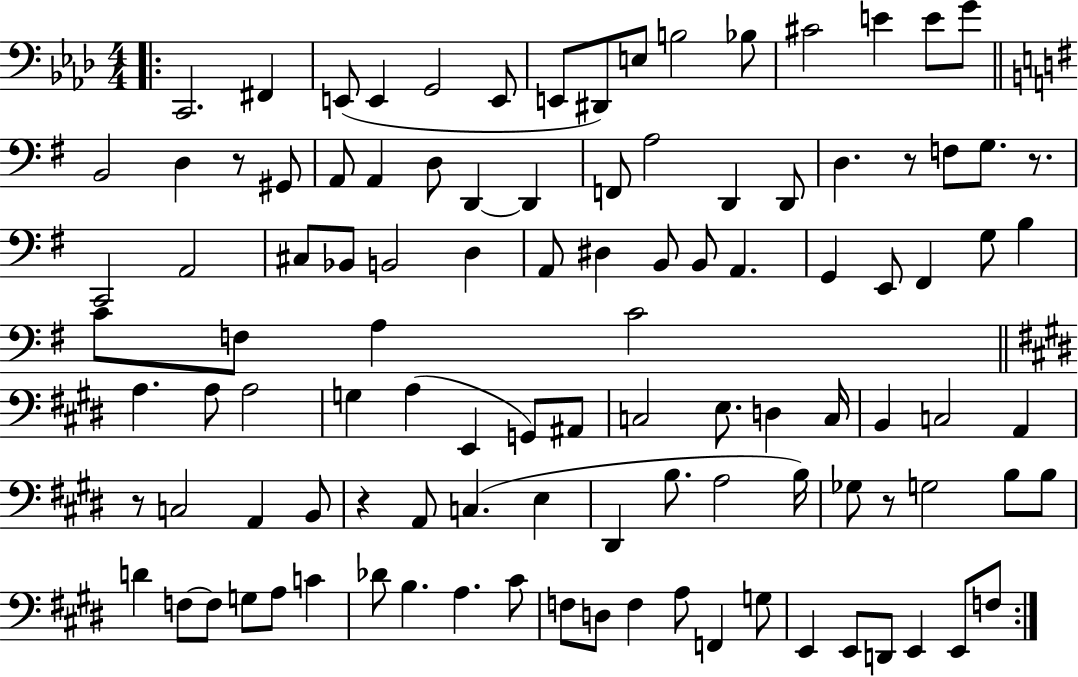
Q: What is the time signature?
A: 4/4